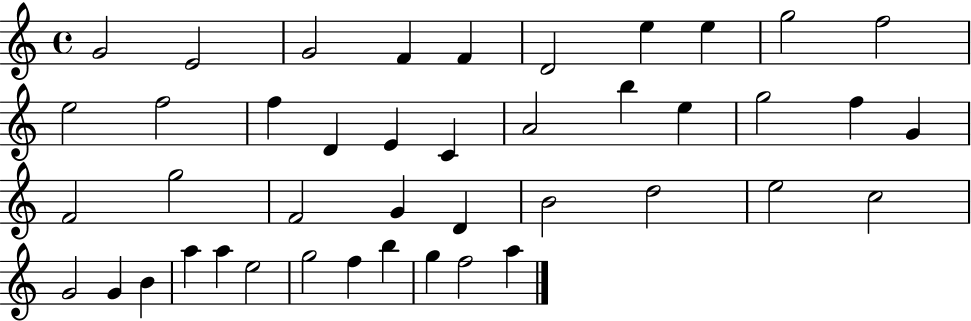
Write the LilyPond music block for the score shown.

{
  \clef treble
  \time 4/4
  \defaultTimeSignature
  \key c \major
  g'2 e'2 | g'2 f'4 f'4 | d'2 e''4 e''4 | g''2 f''2 | \break e''2 f''2 | f''4 d'4 e'4 c'4 | a'2 b''4 e''4 | g''2 f''4 g'4 | \break f'2 g''2 | f'2 g'4 d'4 | b'2 d''2 | e''2 c''2 | \break g'2 g'4 b'4 | a''4 a''4 e''2 | g''2 f''4 b''4 | g''4 f''2 a''4 | \break \bar "|."
}